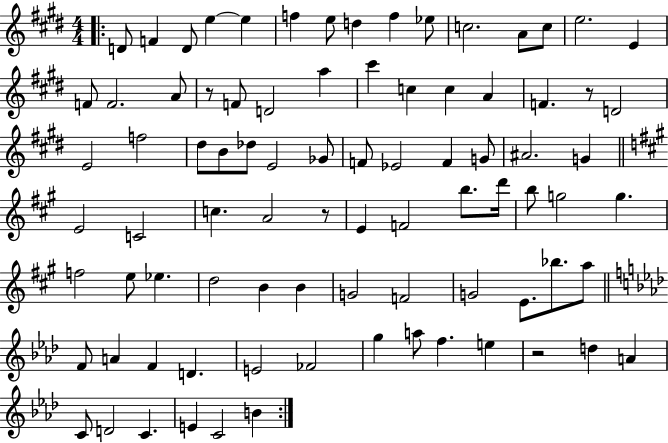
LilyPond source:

{
  \clef treble
  \numericTimeSignature
  \time 4/4
  \key e \major
  \repeat volta 2 { \bar ".|:" d'8 f'4 d'8 e''4~ e''4 | f''4 e''8 d''4 f''4 ees''8 | c''2. a'8 c''8 | e''2. e'4 | \break f'8 f'2. a'8 | r8 f'8 d'2 a''4 | cis'''4 c''4 c''4 a'4 | f'4. r8 d'2 | \break e'2 f''2 | dis''8 b'8 des''8 e'2 ges'8 | f'8 ees'2 f'4 g'8 | ais'2. g'4 | \break \bar "||" \break \key a \major e'2 c'2 | c''4. a'2 r8 | e'4 f'2 b''8. d'''16 | b''8 g''2 g''4. | \break f''2 e''8 ees''4. | d''2 b'4 b'4 | g'2 f'2 | g'2 e'8. bes''8. a''8 | \break \bar "||" \break \key f \minor f'8 a'4 f'4 d'4. | e'2 fes'2 | g''4 a''8 f''4. e''4 | r2 d''4 a'4 | \break c'8 d'2 c'4. | e'4 c'2 b'4 | }
}